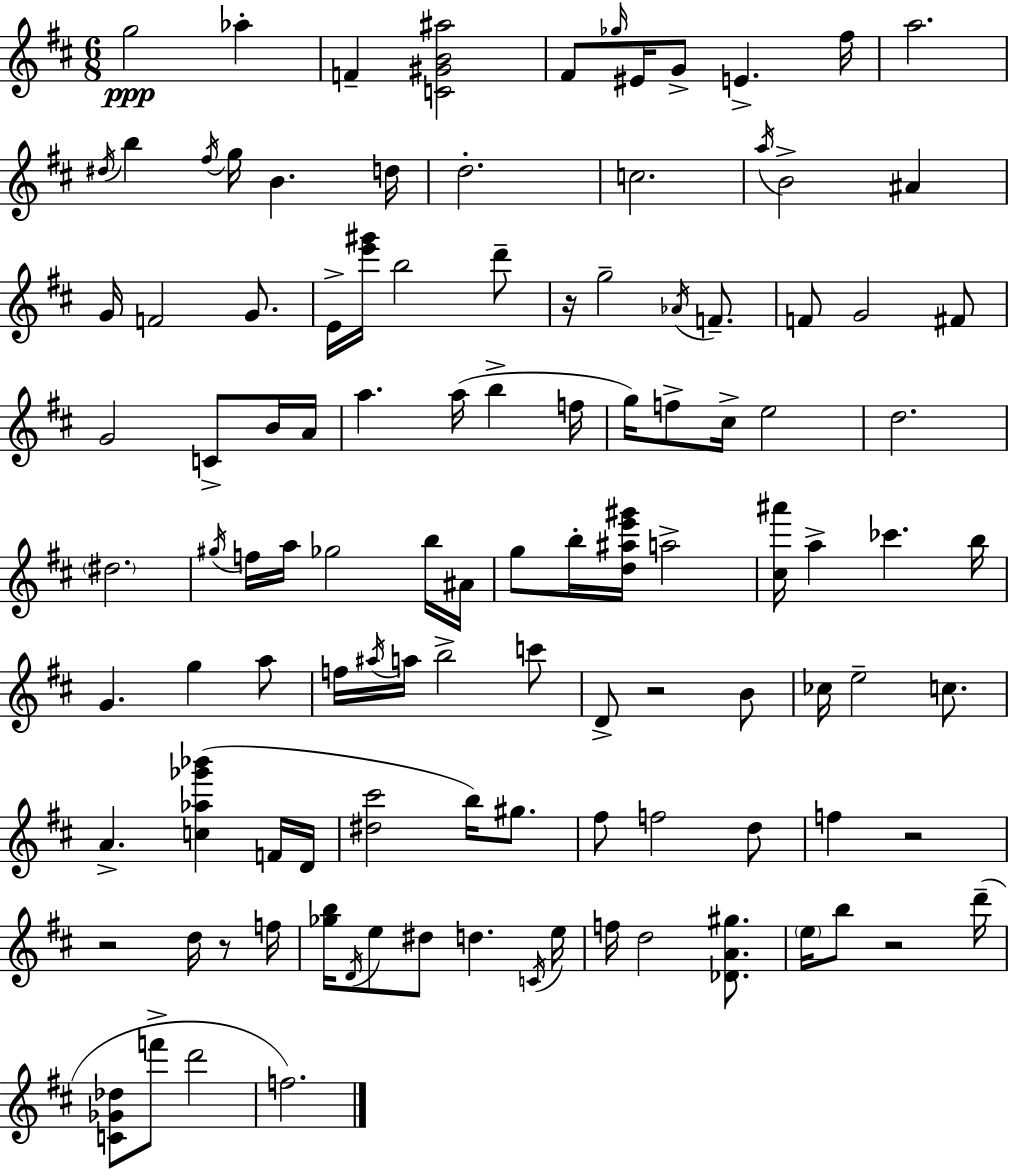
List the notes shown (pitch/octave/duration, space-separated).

G5/h Ab5/q F4/q [C4,G#4,B4,A#5]/h F#4/e {Gb5/s} E#4/s G4/e E4/q. F#5/s A5/h. {D#5/s} B5/q {F#5/s} G5/s B4/q. D5/s D5/h. C5/h. {A5/s} B4/h A#4/q G4/s F4/h G4/e. E4/s [E6,G#6]/s B5/h D6/e R/s G5/h {Ab4/s} F4/e. F4/e G4/h F#4/e G4/h C4/e B4/s A4/s A5/q. A5/s B5/q F5/s G5/s F5/e C#5/s E5/h D5/h. D#5/h. {G#5/s} F5/s A5/s Gb5/h B5/s A#4/s G5/e B5/s [D5,A#5,E6,G#6]/s A5/h [C#5,A#6]/s A5/q Cb6/q. B5/s G4/q. G5/q A5/e F5/s {A#5/s} A5/s B5/h C6/e D4/e R/h B4/e Cb5/s E5/h C5/e. A4/q. [C5,Ab5,Gb6,Bb6]/q F4/s D4/s [D#5,C#6]/h B5/s G#5/e. F#5/e F5/h D5/e F5/q R/h R/h D5/s R/e F5/s [Gb5,B5]/s {D4/s} E5/e D#5/e D5/q. {C4/s} E5/s F5/s D5/h [Db4,A4,G#5]/e. E5/s B5/e R/h D6/s [C4,Gb4,Db5]/e F6/e D6/h F5/h.